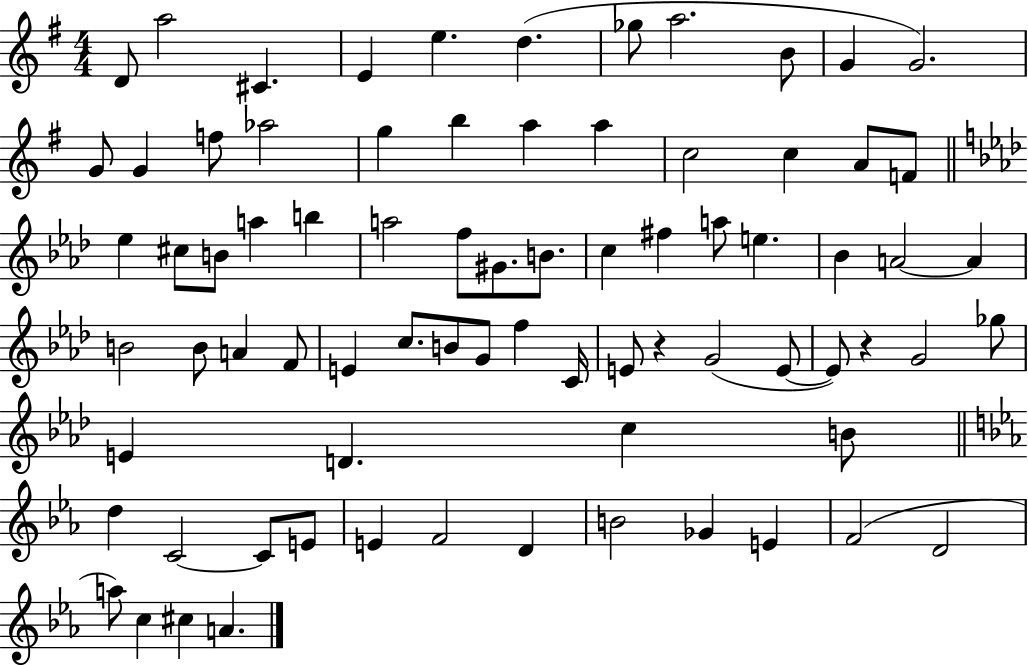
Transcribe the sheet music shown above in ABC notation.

X:1
T:
M:4/4
L:1/8
K:G
D a4 ^C3 | E2 e3 (d3 | _g a6 B | G2 G6) |
G G2 =f _a4 | g2 b2 a2 a2 | c4 c2 A =F ||
K:Ab
e2 ^c =B =a2 =b2 | =a4 f ^G3/2 =B3/2 | c2 ^f2 =a =e3 | B2 =A4- =A2 |
=B4 =B =A2 F | =E2 c3/2 =B G f2 C/2 | =E z2 (G4 =E- | =E) z2 G4 _g |
=E2 =D3 c2 =B ||
K:Eb
d2 C4- C =E | =E2 F4 D2 | =B4 _G2 =E2 | (F4 D4 |
=a) c2 ^c2 =A3 |]